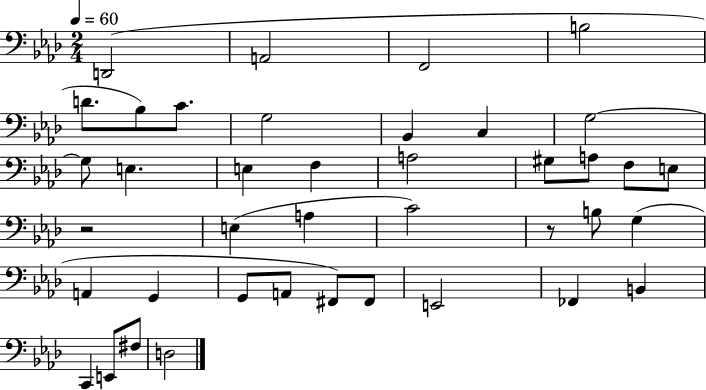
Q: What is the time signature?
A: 2/4